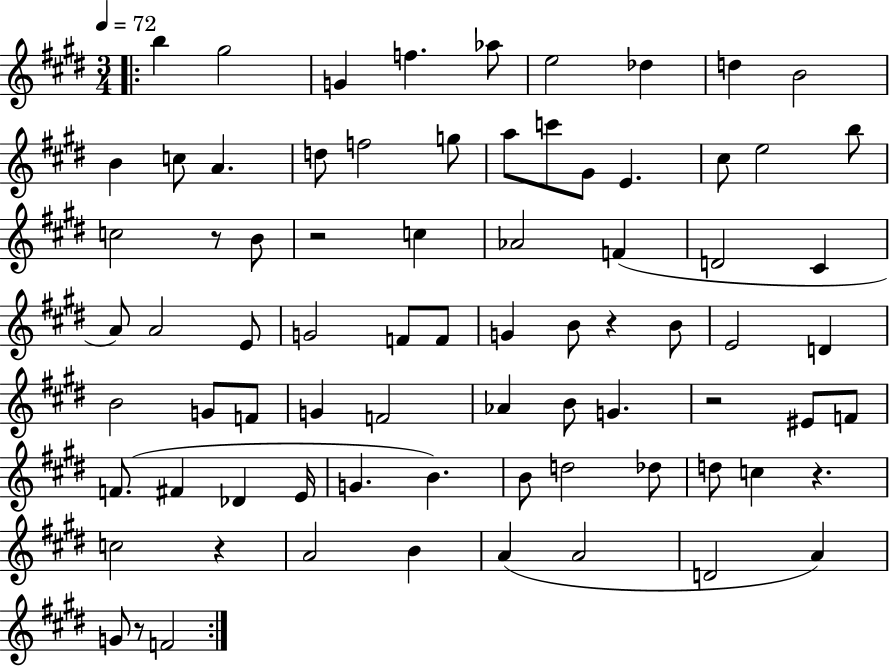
B5/q G#5/h G4/q F5/q. Ab5/e E5/h Db5/q D5/q B4/h B4/q C5/e A4/q. D5/e F5/h G5/e A5/e C6/e G#4/e E4/q. C#5/e E5/h B5/e C5/h R/e B4/e R/h C5/q Ab4/h F4/q D4/h C#4/q A4/e A4/h E4/e G4/h F4/e F4/e G4/q B4/e R/q B4/e E4/h D4/q B4/h G4/e F4/e G4/q F4/h Ab4/q B4/e G4/q. R/h E#4/e F4/e F4/e. F#4/q Db4/q E4/s G4/q. B4/q. B4/e D5/h Db5/e D5/e C5/q R/q. C5/h R/q A4/h B4/q A4/q A4/h D4/h A4/q G4/e R/e F4/h